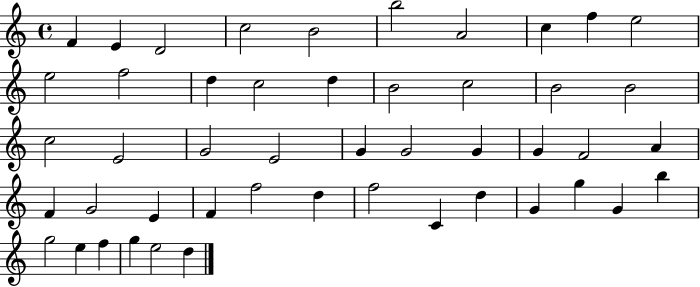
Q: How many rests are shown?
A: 0